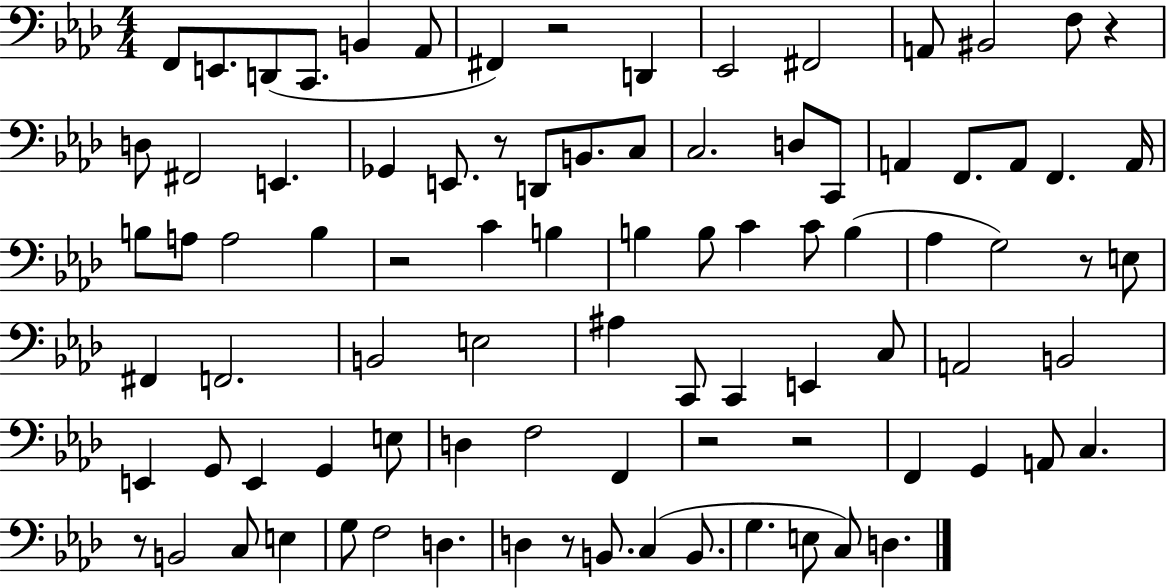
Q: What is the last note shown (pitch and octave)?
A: D3